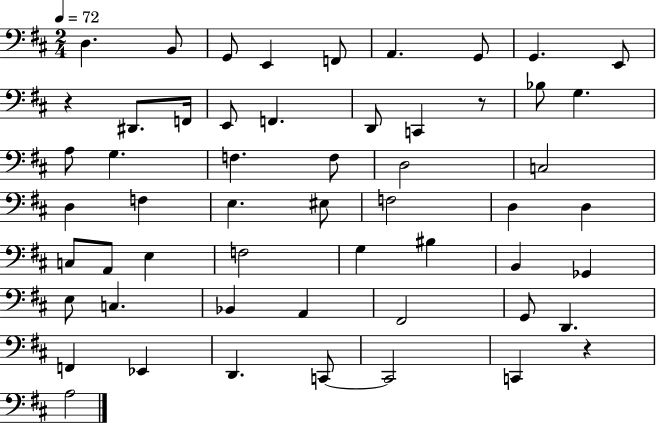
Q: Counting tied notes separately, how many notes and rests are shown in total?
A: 55